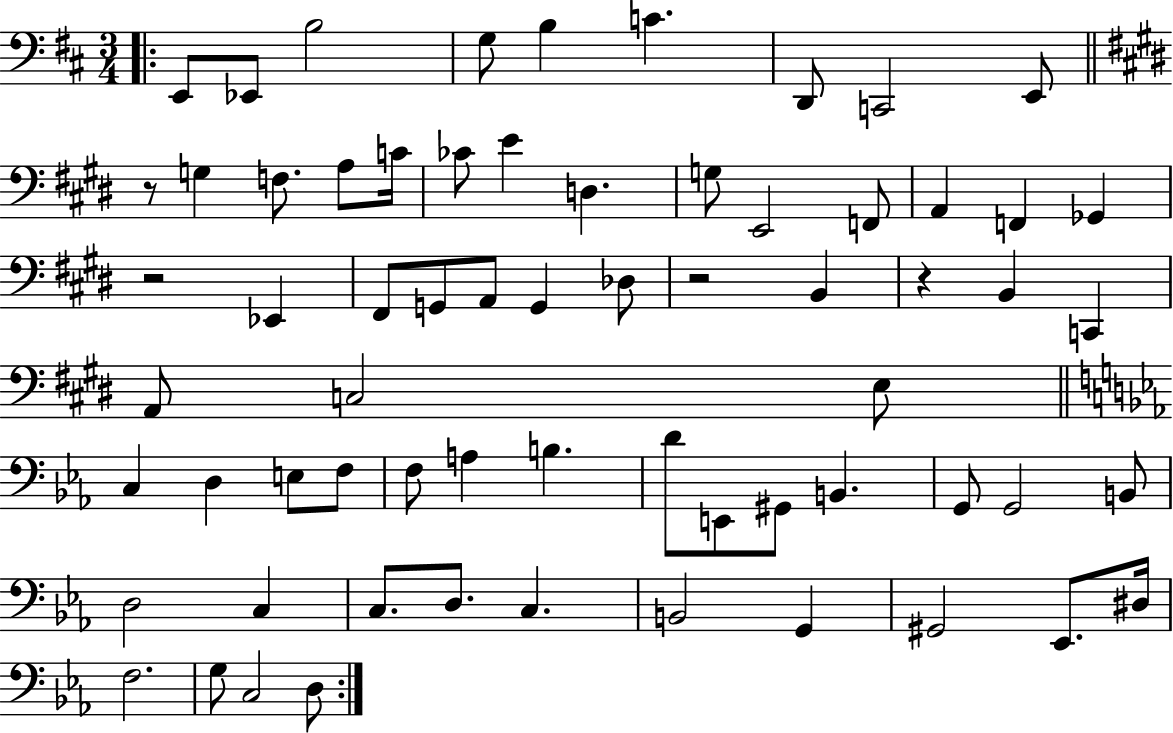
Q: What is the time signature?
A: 3/4